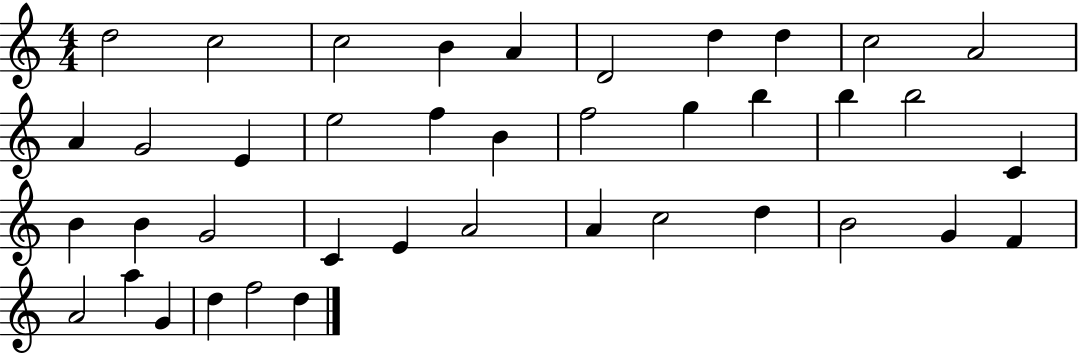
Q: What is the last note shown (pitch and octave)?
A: D5